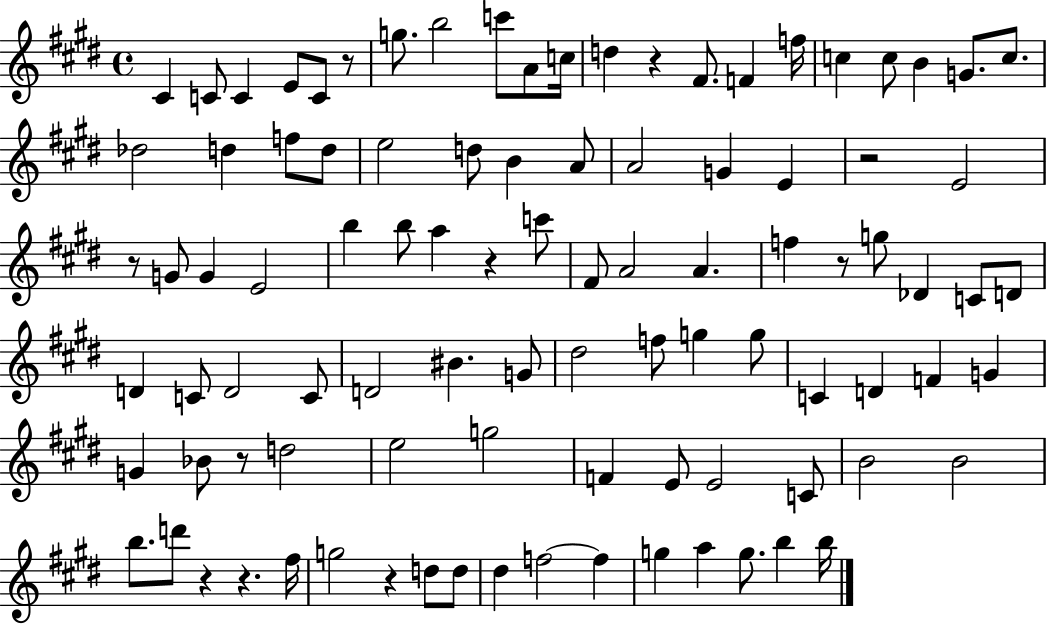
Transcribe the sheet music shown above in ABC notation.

X:1
T:
M:C
L:1/8
K:E
C2 =C =C2 E =C z | =g3/2 b4 =c' A =c/2 | =d2 z2 F3/2 =F2 =f/2 | =c2 =c B2 =G3/2 =c3/2 |
_d4 =d2 =f =d | e4 =d B2 A | A4 =G2 E2 | z4 E4 |
z =G =G2 E4 | b2 b a2 z2 =c' | F A4 A3 | =f2 z =g _D2 =C =D |
=D2 =C =D4 =C | =D4 ^B3 =G | d4 =f =g2 =g | =C2 =D2 =F2 =G2 |
=G2 _B z =d4 | e4 =g4 | =F2 E E4 =C | B4 B4 |
b3/2 =d' z2 z3 f/2 | =g4 z2 =d =d | d2 =f4- =f2 | =g2 a2 =g3/2 b2 b/2 |]